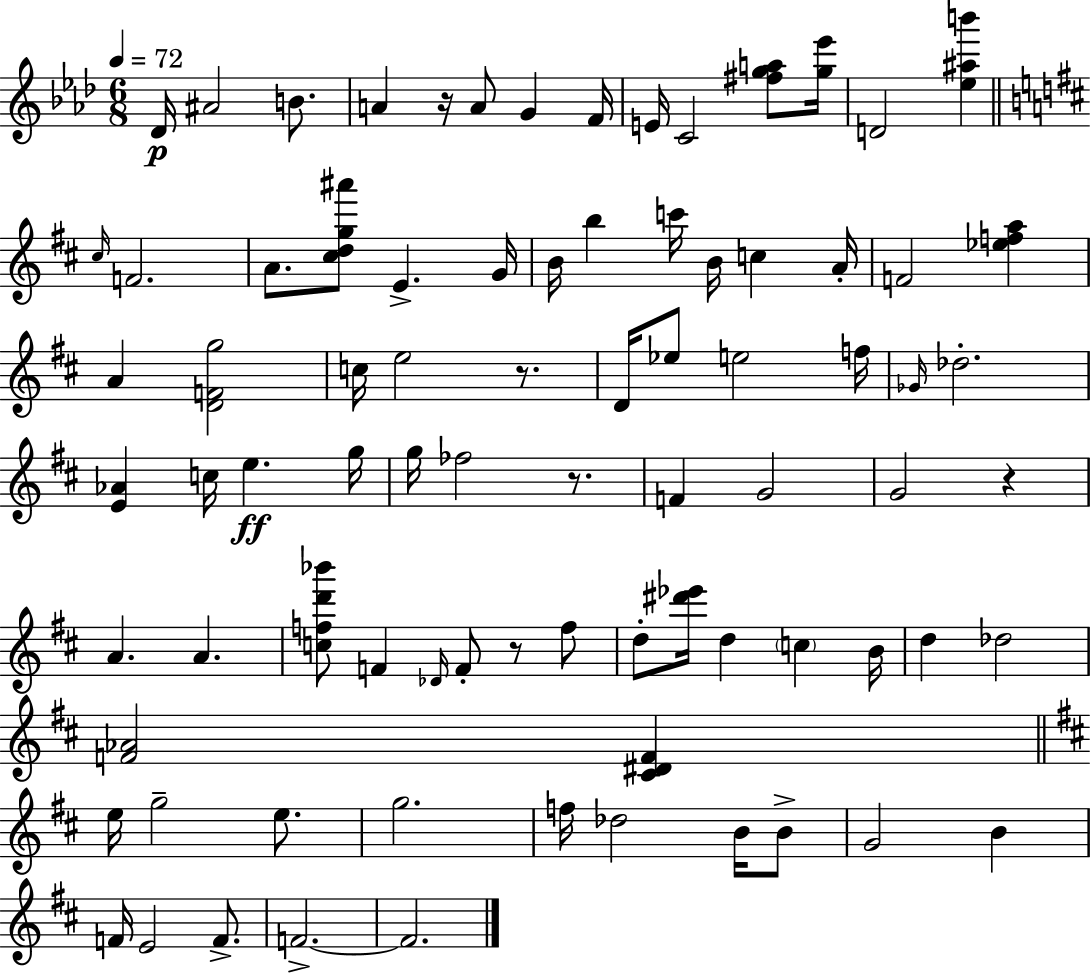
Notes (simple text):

Db4/s A#4/h B4/e. A4/q R/s A4/e G4/q F4/s E4/s C4/h [F#5,G5,A5]/e [G5,Eb6]/s D4/h [Eb5,A#5,B6]/q {C#5/s} F4/h. A4/e. [C#5,D5,G5,A#6]/e E4/q. G4/s B4/s B5/q C6/s B4/s C5/q A4/s F4/h [Eb5,F5,A5]/q A4/q [D4,F4,G5]/h C5/s E5/h R/e. D4/s Eb5/e E5/h F5/s {Gb4/s} Db5/h. [E4,Ab4]/q C5/s E5/q. G5/s G5/s Fb5/h R/e. F4/q G4/h G4/h R/q A4/q. A4/q. [C5,F5,D6,Bb6]/e F4/q {Db4/s} F4/e R/e F5/e D5/e [D#6,Eb6]/s D5/q C5/q B4/s D5/q Db5/h [F4,Ab4]/h [C#4,D#4,F4]/q E5/s G5/h E5/e. G5/h. F5/s Db5/h B4/s B4/e G4/h B4/q F4/s E4/h F4/e. F4/h. F4/h.